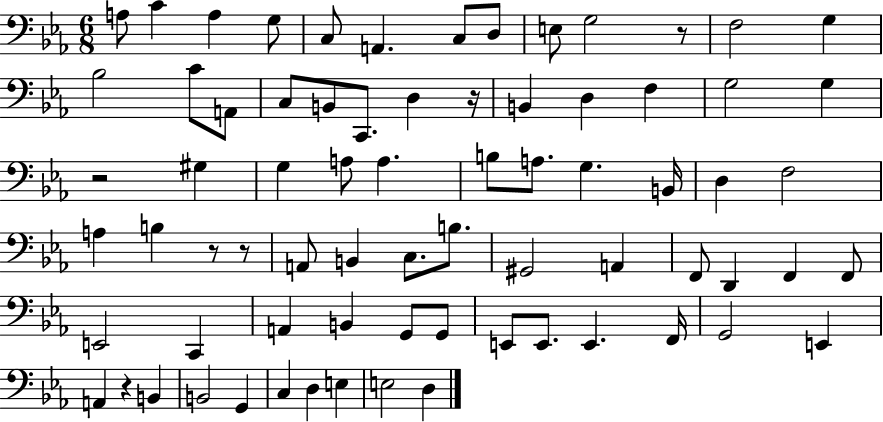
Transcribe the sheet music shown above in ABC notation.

X:1
T:
M:6/8
L:1/8
K:Eb clef=bass
=A, C2 =A,2 G, | C, =A,,3 C, D, | =E, G,4 z | F,4 G,2 |
B,4 C =A,, | C, =B,, C,,3/2 D,2 z/2 | =B,,2 D,2 F,2 | G,4 G,2 |
z4 ^G,2 | G,2 =A, =A,3 | =B, =A,3/2 G,3 =B,,/2 | D,2 F,4 |
=A,2 =B,2 z z | =A,, =B,,2 C,3/2 =B,3/2 | ^G,,4 =A,,2 | F,, D,,2 F,,2 F,, |
=E,,4 C,,2 | =A,,2 =B,,2 G,, G,, | =E,, =E,,3/2 =E,,3 F,,/2 | G,,4 =E,,2 |
=A,,2 z2 =B,,2 | =B,,4 G,,2 | C,2 D,2 =E,2 | =E,4 D,2 |]